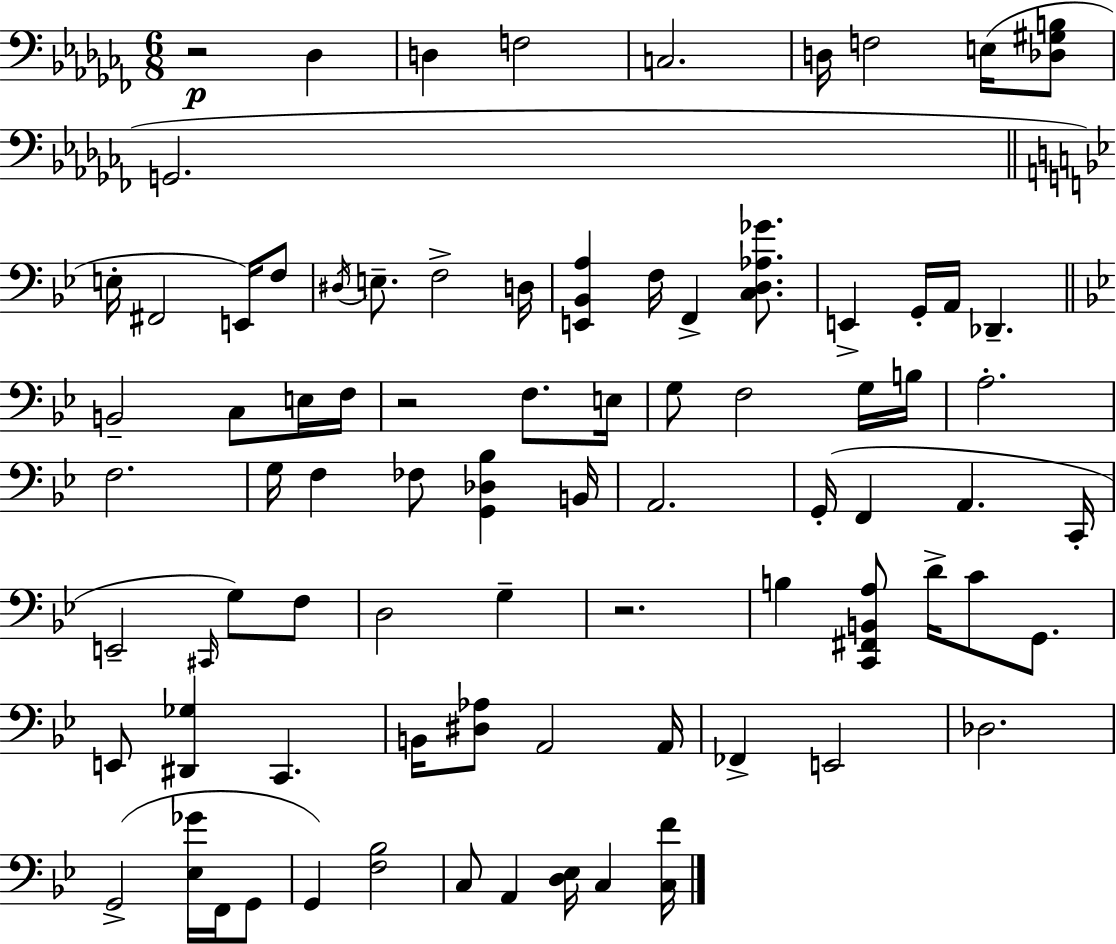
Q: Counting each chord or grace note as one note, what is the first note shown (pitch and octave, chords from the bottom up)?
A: Db3